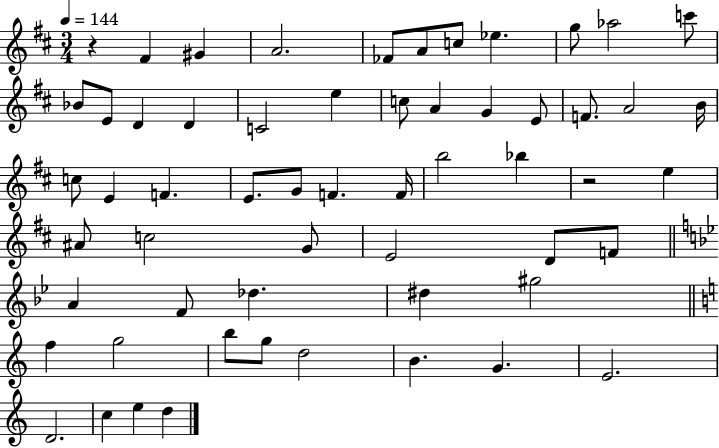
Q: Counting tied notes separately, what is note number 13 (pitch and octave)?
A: D4